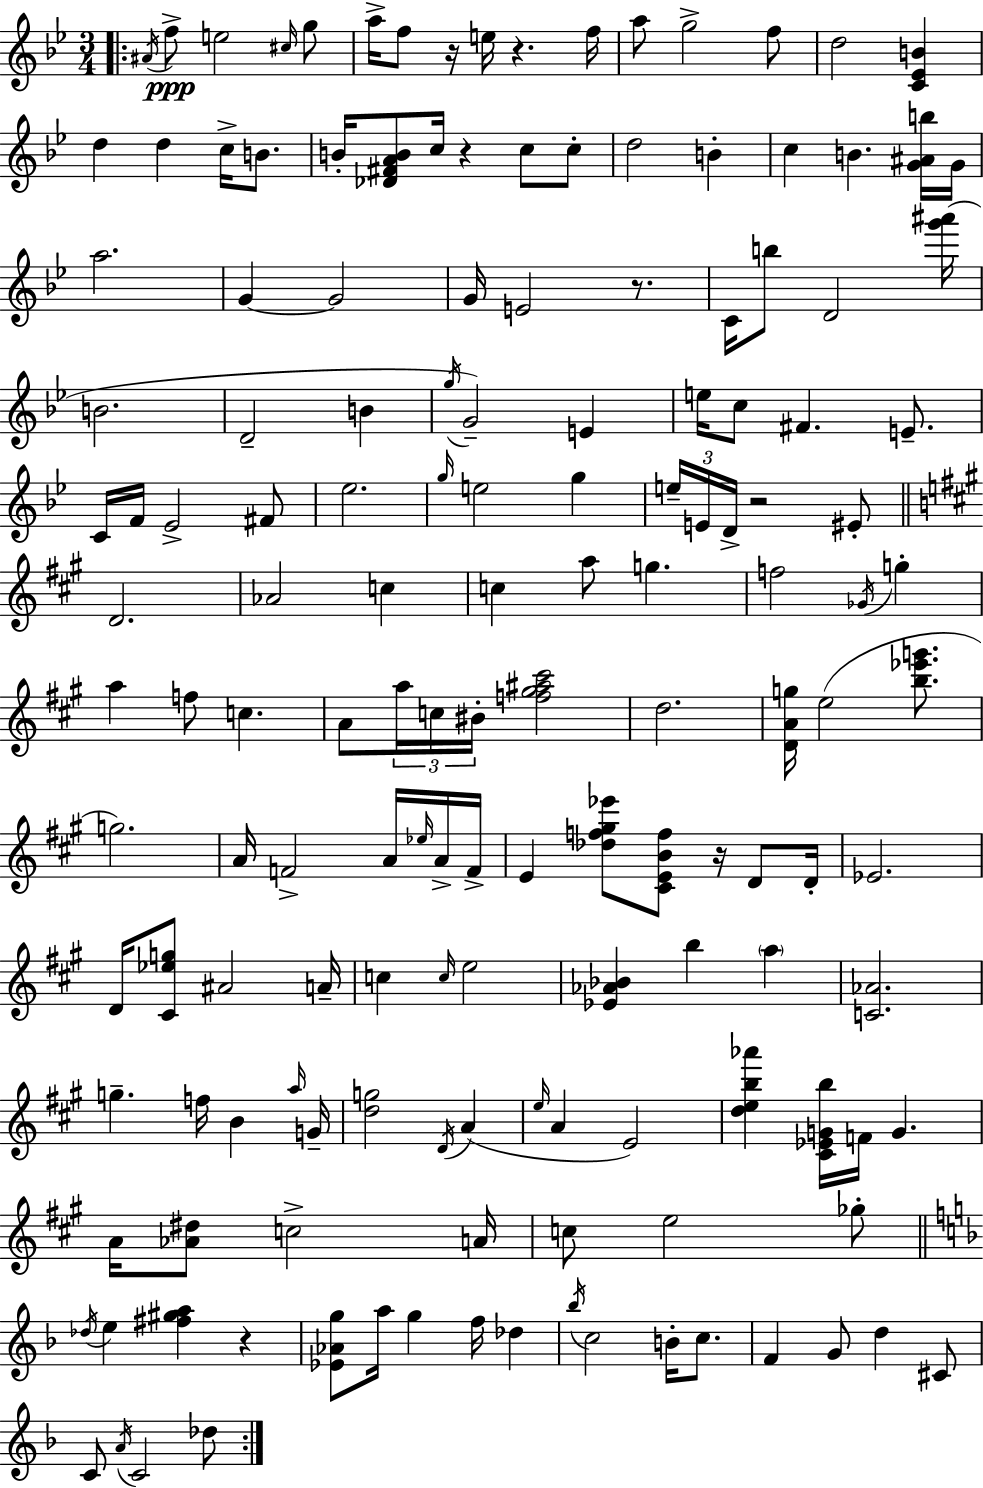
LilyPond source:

{
  \clef treble
  \numericTimeSignature
  \time 3/4
  \key g \minor
  \repeat volta 2 { \bar ".|:" \acciaccatura { ais'16 }\ppp f''8-> e''2 \grace { cis''16 } g''8 | a''16-> f''8 r16 e''16 r4. f''16 | a''8 g''2-> f''8 | d''2 <c' ees' b'>4 | \break d''4 d''4 c''16-> b'8. | b'16-. <des' fis' a' b'>8 c''16 r4 c''8 c''8-. | d''2 b'4-. | c''4 b'4. <g' ais' b''>16 g'16 | \break a''2. | g'4~ g'2 | g'16 e'2 r8. | c'16 b''8 d'2 <g''' ais'''>16( | \break b'2. | d'2-- b'4 | \acciaccatura { g''16 }) g'2-- e'4 | e''16 c''8 fis'4. e'8.-- | \break c'16 f'16 ees'2-> fis'8 | ees''2. | \grace { g''16 } e''2 g''4 | \tuplet 3/2 { e''16-- e'16 d'16-> } r2 eis'8-. | \break \bar "||" \break \key a \major d'2. | aes'2 c''4 | c''4 a''8 g''4. | f''2 \acciaccatura { ges'16 } g''4-. | \break a''4 f''8 c''4. | a'8 \tuplet 3/2 { a''16 c''16 bis'16-. } <f'' gis'' ais'' cis'''>2 | d''2. | <d' a' g''>16 e''2( <b'' ees''' g'''>8. | \break g''2.) | a'16 f'2-> a'16 \grace { ees''16 } a'16-> f'16-> | e'4 <des'' f'' gis'' ees'''>8 <cis' e' b' f''>8 r16 d'8 d'16-. | ees'2. | \break d'16 <cis' ees'' g''>8 ais'2 a'16-- | c''4 \grace { c''16 } e''2 | <ees' aes' bes'>4 b''4 \parenthesize a''4 | <c' aes'>2. | \break g''4.-- f''16 b'4 \grace { a''16 } g'16-- | <d'' g''>2 \acciaccatura { d'16 } a'4( | \grace { e''16 } a'4 e'2) | <d'' e'' b'' aes'''>4 <cis' ees' g' b''>16 f'16 g'4. | \break a'16 <aes' dis''>8 c''2-> a'16 | c''8 e''2 ges''8-. | \bar "||" \break \key f \major \acciaccatura { des''16 } e''4 <fis'' gis'' a''>4 r4 | <ees' aes' g''>8 a''16 g''4 f''16 des''4 | \acciaccatura { bes''16 } c''2 b'16-. c''8. | f'4 g'8 d''4 cis'8 | \break c'8 \acciaccatura { a'16 } c'2 des''8 | }
}